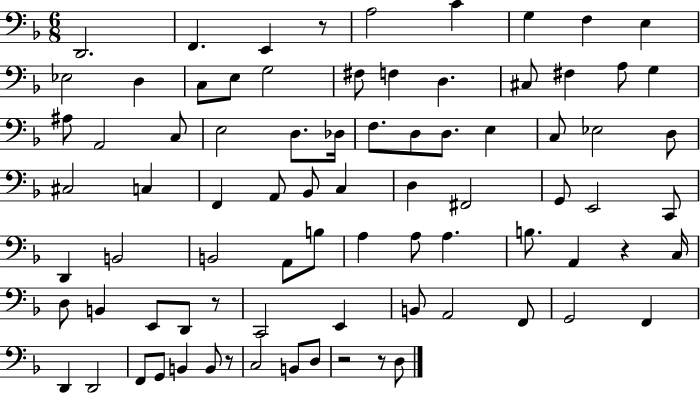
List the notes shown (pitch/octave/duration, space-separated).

D2/h. F2/q. E2/q R/e A3/h C4/q G3/q F3/q E3/q Eb3/h D3/q C3/e E3/e G3/h F#3/e F3/q D3/q. C#3/e F#3/q A3/e G3/q A#3/e A2/h C3/e E3/h D3/e. Db3/s F3/e. D3/e D3/e. E3/q C3/e Eb3/h D3/e C#3/h C3/q F2/q A2/e Bb2/e C3/q D3/q F#2/h G2/e E2/h C2/e D2/q B2/h B2/h A2/e B3/e A3/q A3/e A3/q. B3/e. A2/q R/q C3/s D3/e B2/q E2/e D2/e R/e C2/h E2/q B2/e A2/h F2/e G2/h F2/q D2/q D2/h F2/e G2/e B2/q B2/e R/e C3/h B2/e D3/e R/h R/e D3/e